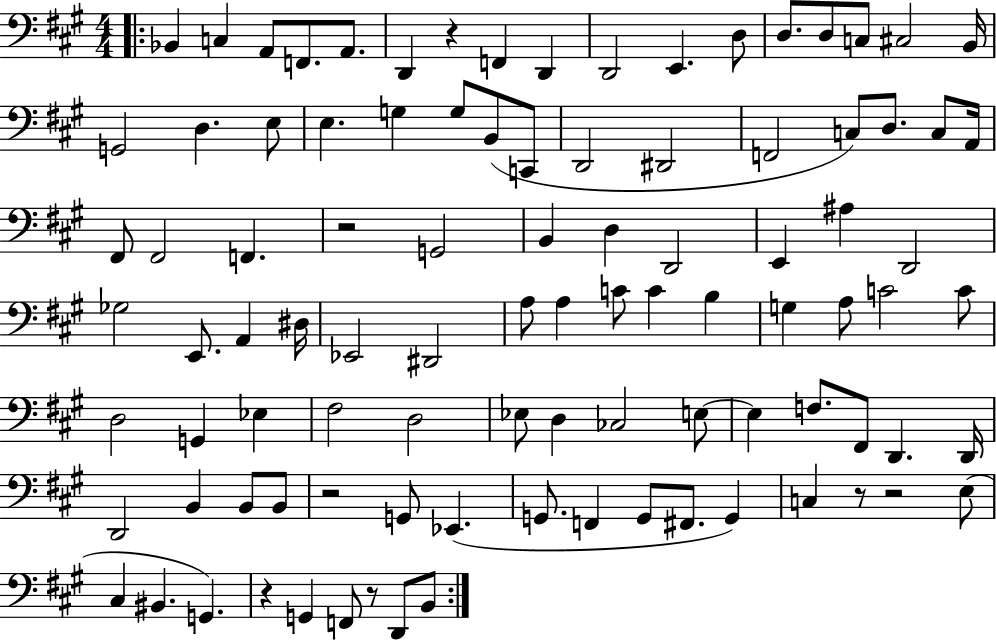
{
  \clef bass
  \numericTimeSignature
  \time 4/4
  \key a \major
  \repeat volta 2 { \bar ".|:" bes,4 c4 a,8 f,8. a,8. | d,4 r4 f,4 d,4 | d,2 e,4. d8 | d8. d8 c8 cis2 b,16 | \break g,2 d4. e8 | e4. g4 g8 b,8( c,8 | d,2 dis,2 | f,2 c8) d8. c8 a,16 | \break fis,8 fis,2 f,4. | r2 g,2 | b,4 d4 d,2 | e,4 ais4 d,2 | \break ges2 e,8. a,4 dis16 | ees,2 dis,2 | a8 a4 c'8 c'4 b4 | g4 a8 c'2 c'8 | \break d2 g,4 ees4 | fis2 d2 | ees8 d4 ces2 e8~ | e4 f8. fis,8 d,4. d,16 | \break d,2 b,4 b,8 b,8 | r2 g,8 ees,4.( | g,8. f,4 g,8 fis,8. g,4) | c4 r8 r2 e8( | \break cis4 bis,4. g,4.) | r4 g,4 f,8 r8 d,8 b,8 | }
}